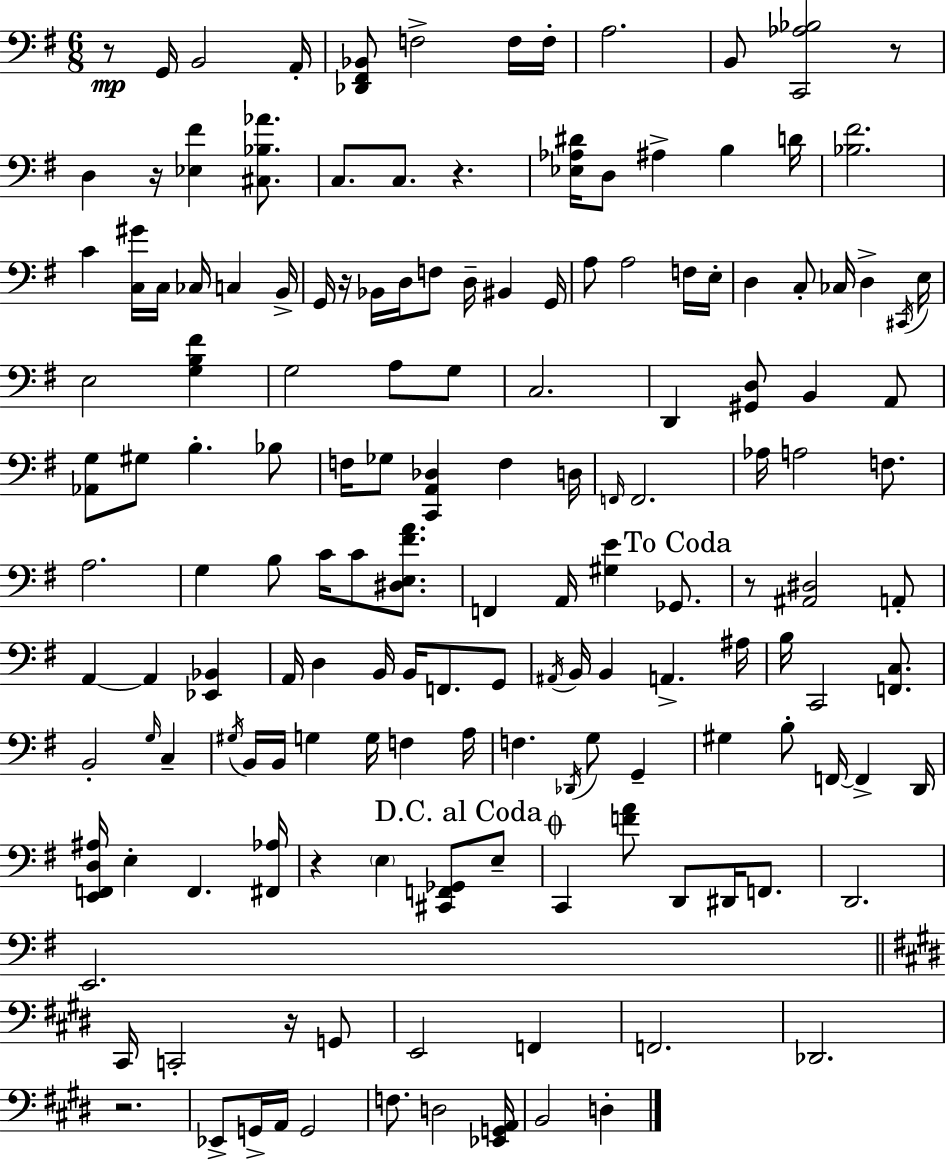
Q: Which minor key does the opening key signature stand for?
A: E minor